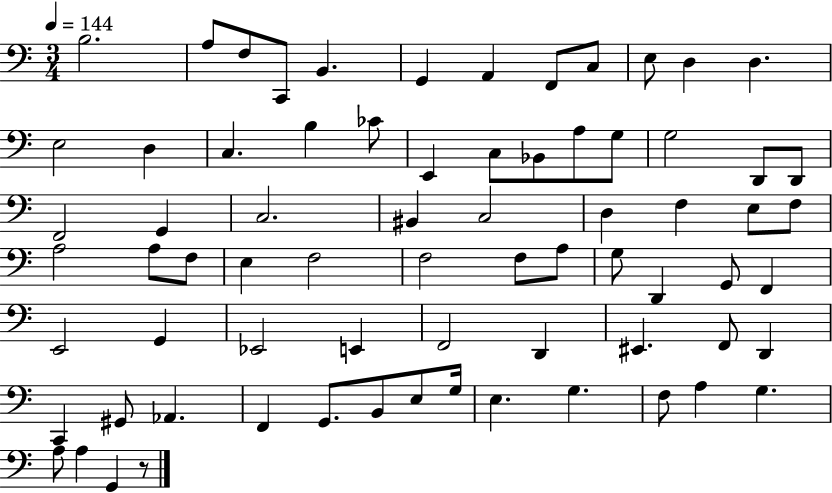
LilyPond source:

{
  \clef bass
  \numericTimeSignature
  \time 3/4
  \key c \major
  \tempo 4 = 144
  b2. | a8 f8 c,8 b,4. | g,4 a,4 f,8 c8 | e8 d4 d4. | \break e2 d4 | c4. b4 ces'8 | e,4 c8 bes,8 a8 g8 | g2 d,8 d,8 | \break f,2 g,4 | c2. | bis,4 c2 | d4 f4 e8 f8 | \break a2 a8 f8 | e4 f2 | f2 f8 a8 | g8 d,4 g,8 f,4 | \break e,2 g,4 | ees,2 e,4 | f,2 d,4 | eis,4. f,8 d,4 | \break c,4 gis,8 aes,4. | f,4 g,8. b,8 e8 g16 | e4. g4. | f8 a4 g4. | \break a8 a4 g,4 r8 | \bar "|."
}